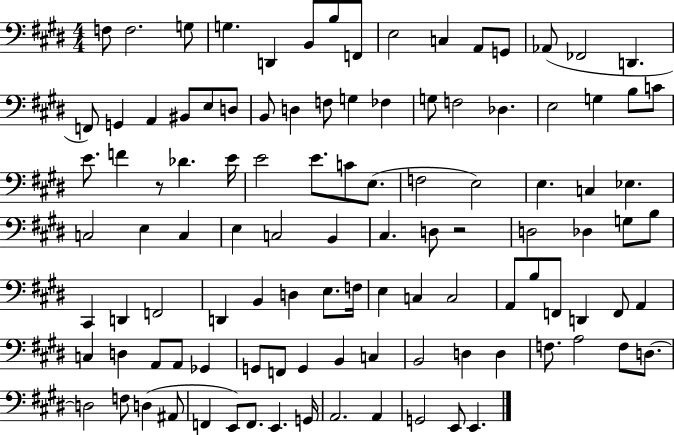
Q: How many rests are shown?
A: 2